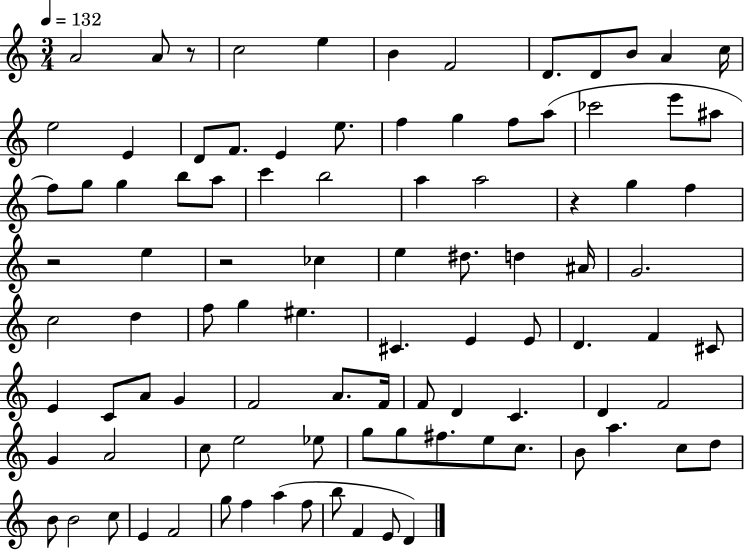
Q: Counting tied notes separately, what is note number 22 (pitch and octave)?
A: Cb6